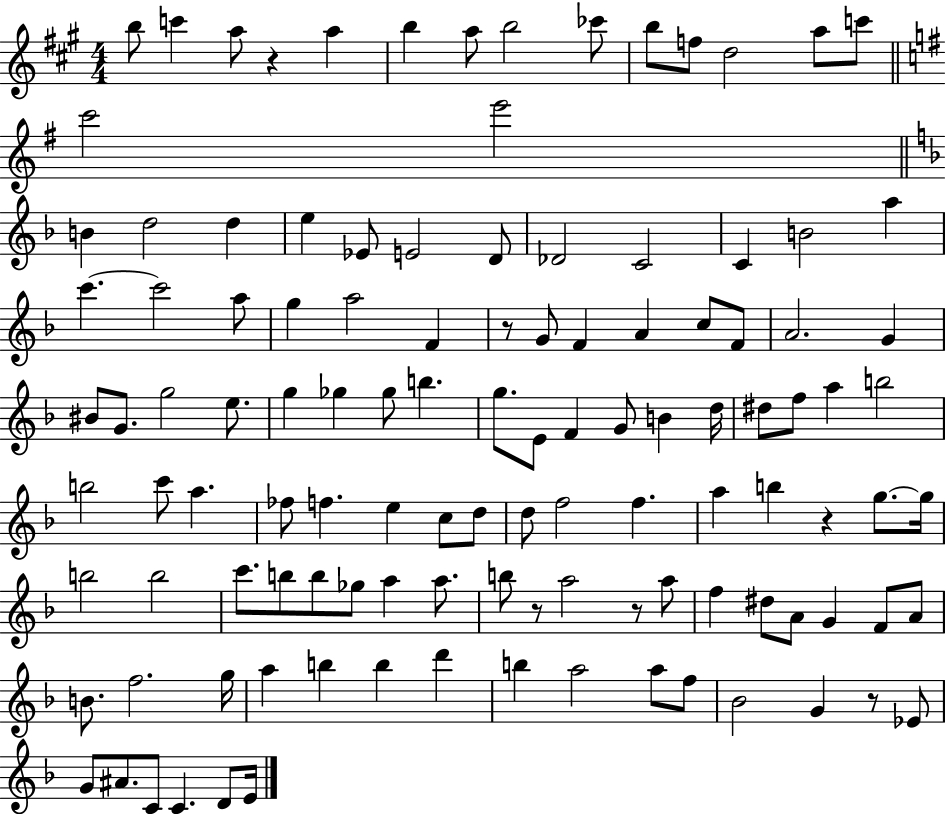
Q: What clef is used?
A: treble